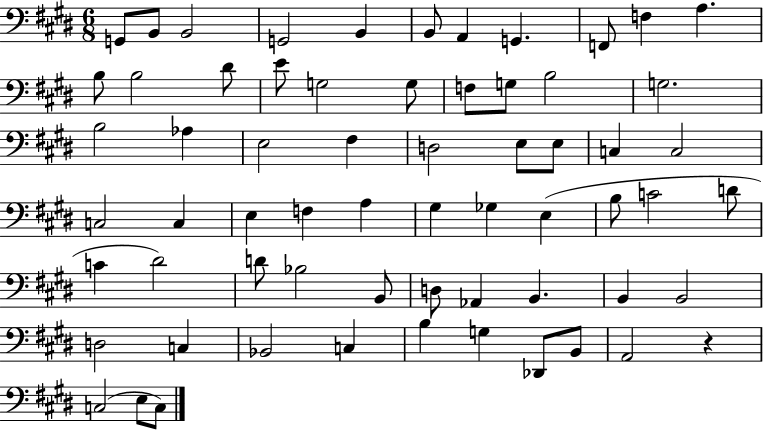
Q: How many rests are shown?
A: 1